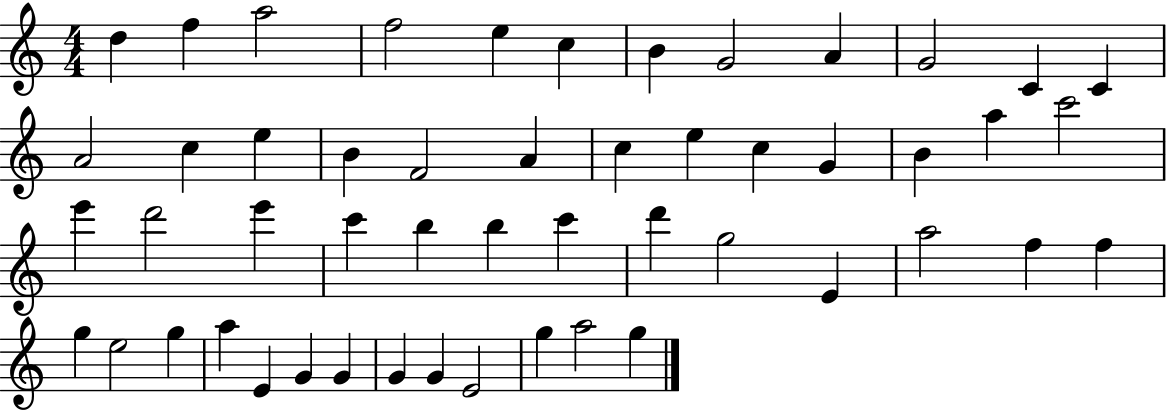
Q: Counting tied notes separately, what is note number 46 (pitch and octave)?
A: G4